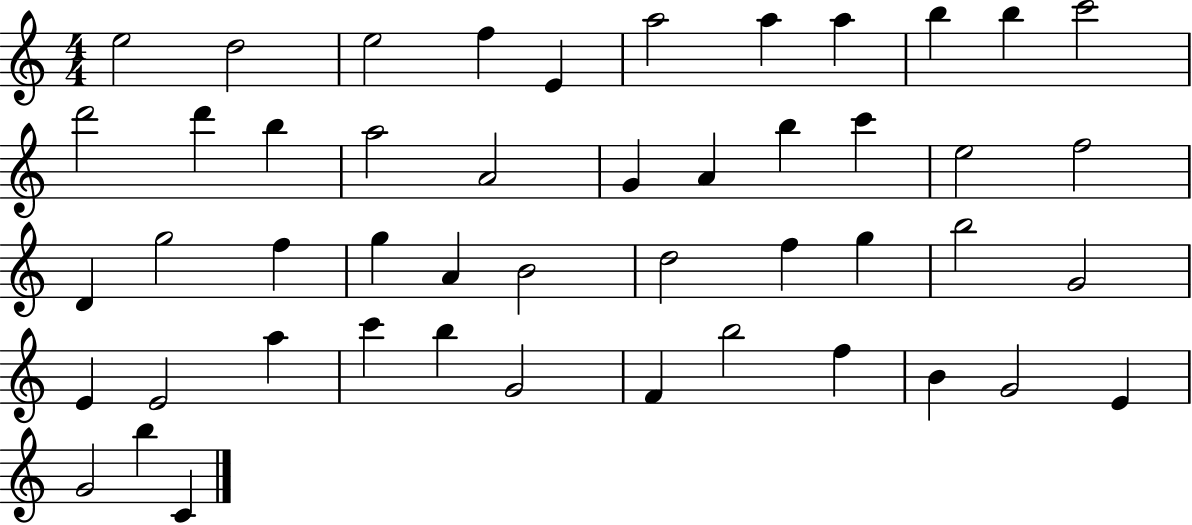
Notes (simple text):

E5/h D5/h E5/h F5/q E4/q A5/h A5/q A5/q B5/q B5/q C6/h D6/h D6/q B5/q A5/h A4/h G4/q A4/q B5/q C6/q E5/h F5/h D4/q G5/h F5/q G5/q A4/q B4/h D5/h F5/q G5/q B5/h G4/h E4/q E4/h A5/q C6/q B5/q G4/h F4/q B5/h F5/q B4/q G4/h E4/q G4/h B5/q C4/q